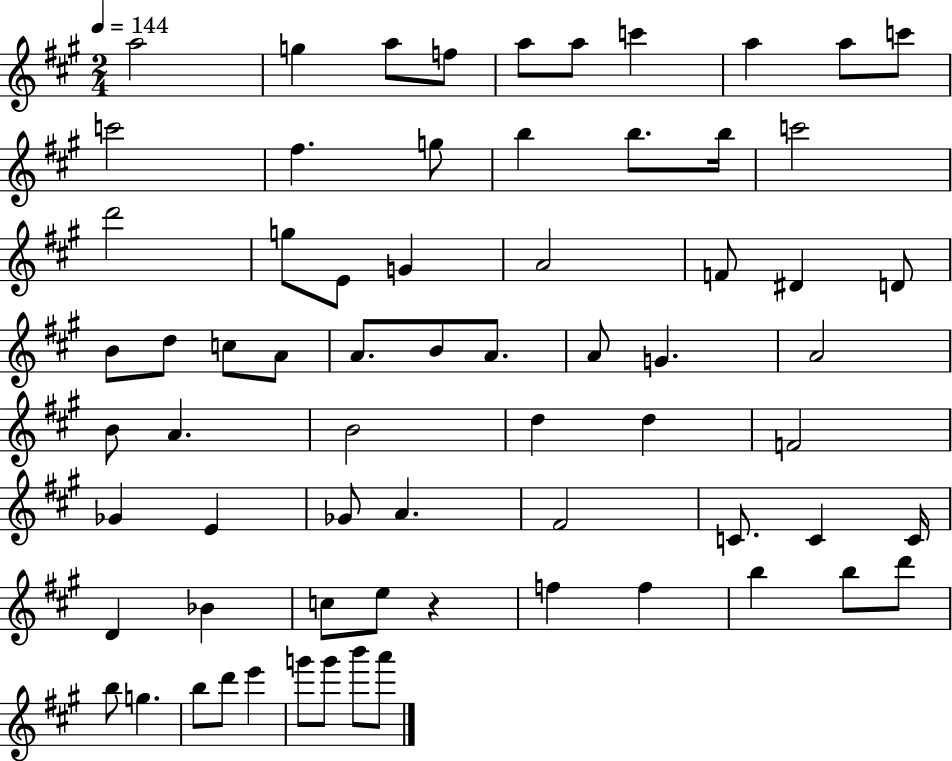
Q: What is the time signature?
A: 2/4